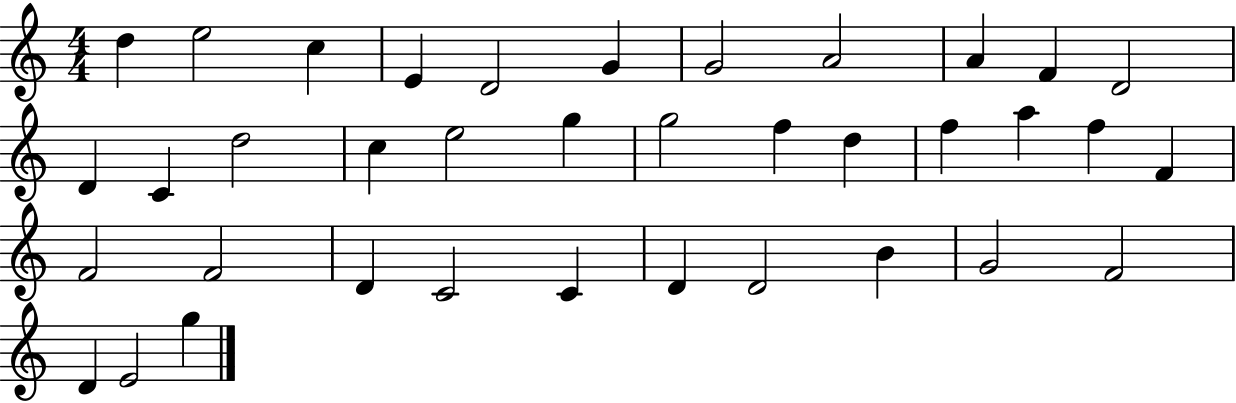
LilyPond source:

{
  \clef treble
  \numericTimeSignature
  \time 4/4
  \key c \major
  d''4 e''2 c''4 | e'4 d'2 g'4 | g'2 a'2 | a'4 f'4 d'2 | \break d'4 c'4 d''2 | c''4 e''2 g''4 | g''2 f''4 d''4 | f''4 a''4 f''4 f'4 | \break f'2 f'2 | d'4 c'2 c'4 | d'4 d'2 b'4 | g'2 f'2 | \break d'4 e'2 g''4 | \bar "|."
}